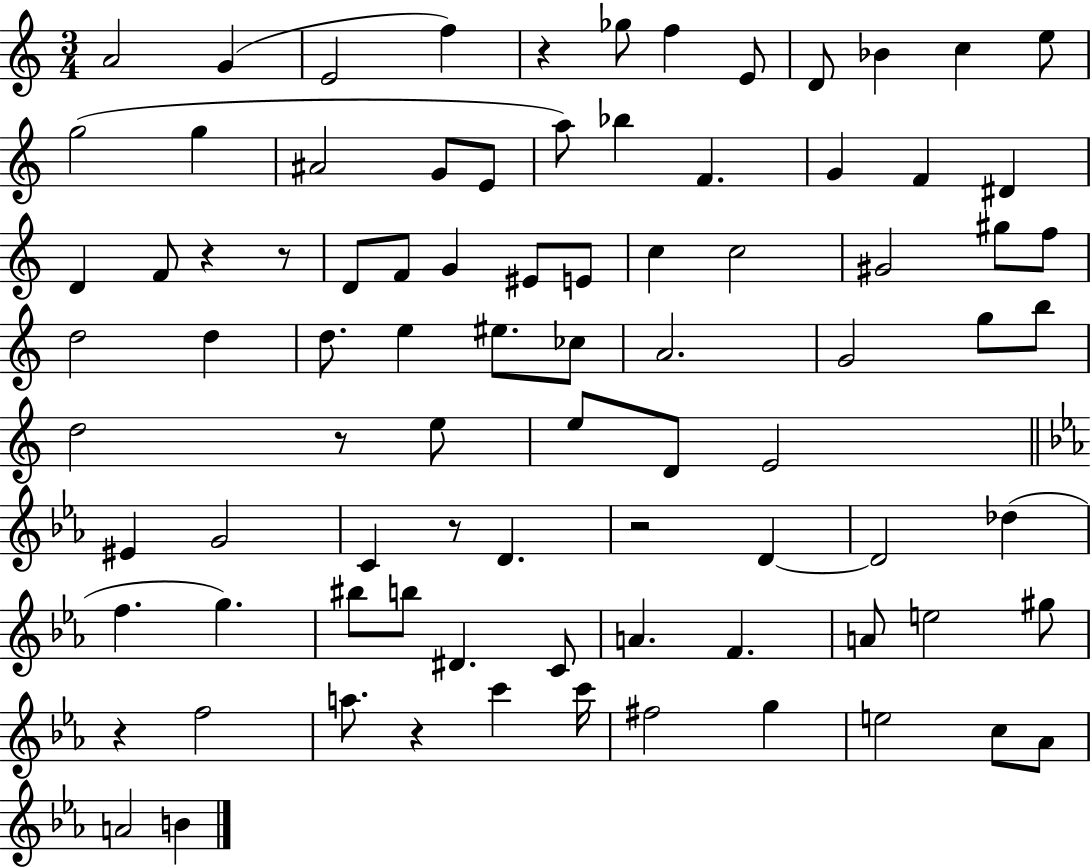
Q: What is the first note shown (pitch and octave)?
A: A4